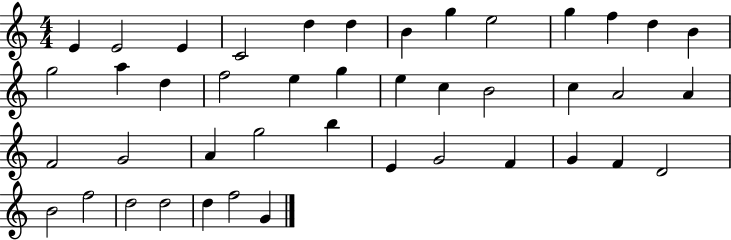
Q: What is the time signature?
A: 4/4